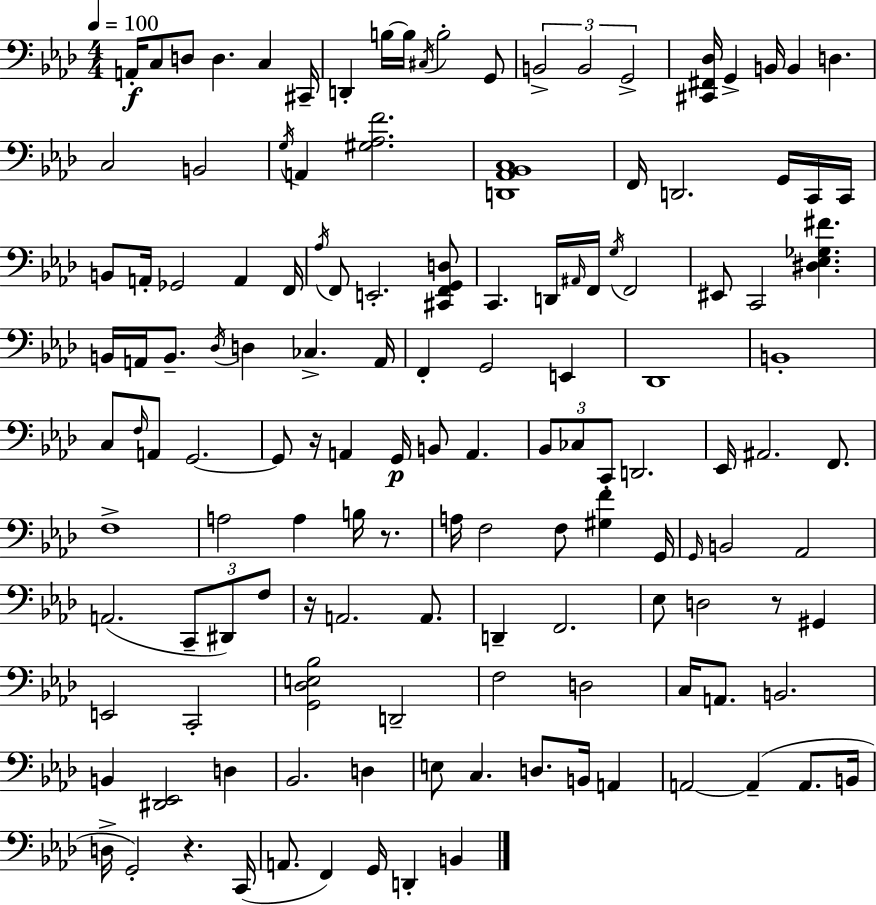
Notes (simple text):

A2/s C3/e D3/e D3/q. C3/q C#2/s D2/q B3/s B3/s {C#3/s} B3/h G2/e 3(B2/h B2/h G2/h) [C#2,F#2,Db3]/s G2/q B2/s B2/q D3/q. C3/h B2/h {G3/s} A2/q [G#3,Ab3,F4]/h. [D2,Ab2,Bb2,C3]/w F2/s D2/h. G2/s C2/s C2/s B2/e A2/s Gb2/h A2/q F2/s {Ab3/s} F2/e E2/h. [C#2,F2,G2,D3]/e C2/q. D2/s {A#2/s} F2/s {G3/s} F2/h E#2/e C2/h [D#3,Eb3,Gb3,F#4]/q. B2/s A2/s B2/e. {Db3/s} D3/q Cb3/q. A2/s F2/q G2/h E2/q Db2/w B2/w C3/e {F3/s} A2/e G2/h. G2/e R/s A2/q G2/s B2/e A2/q. 3(Bb2/e Cb3/e C2/e) D2/h. Eb2/s A#2/h. F2/e. F3/w A3/h A3/q B3/s R/e. A3/s F3/h F3/e [G#3,F4]/q G2/s {G2/s} B2/h Ab2/h A2/h. 3(C2/e D#2/e F3/e) R/s A2/h. A2/e. D2/q F2/h. Eb3/e D3/h R/e G#2/q E2/h C2/h [G2,Db3,E3,Bb3]/h D2/h F3/h D3/h C3/s A2/e. B2/h. B2/q [D#2,Eb2]/h D3/q Bb2/h. D3/q E3/e C3/q. D3/e. B2/s A2/q A2/h A2/q A2/e. B2/s D3/s G2/h R/q. C2/s A2/e. F2/q G2/s D2/q B2/q